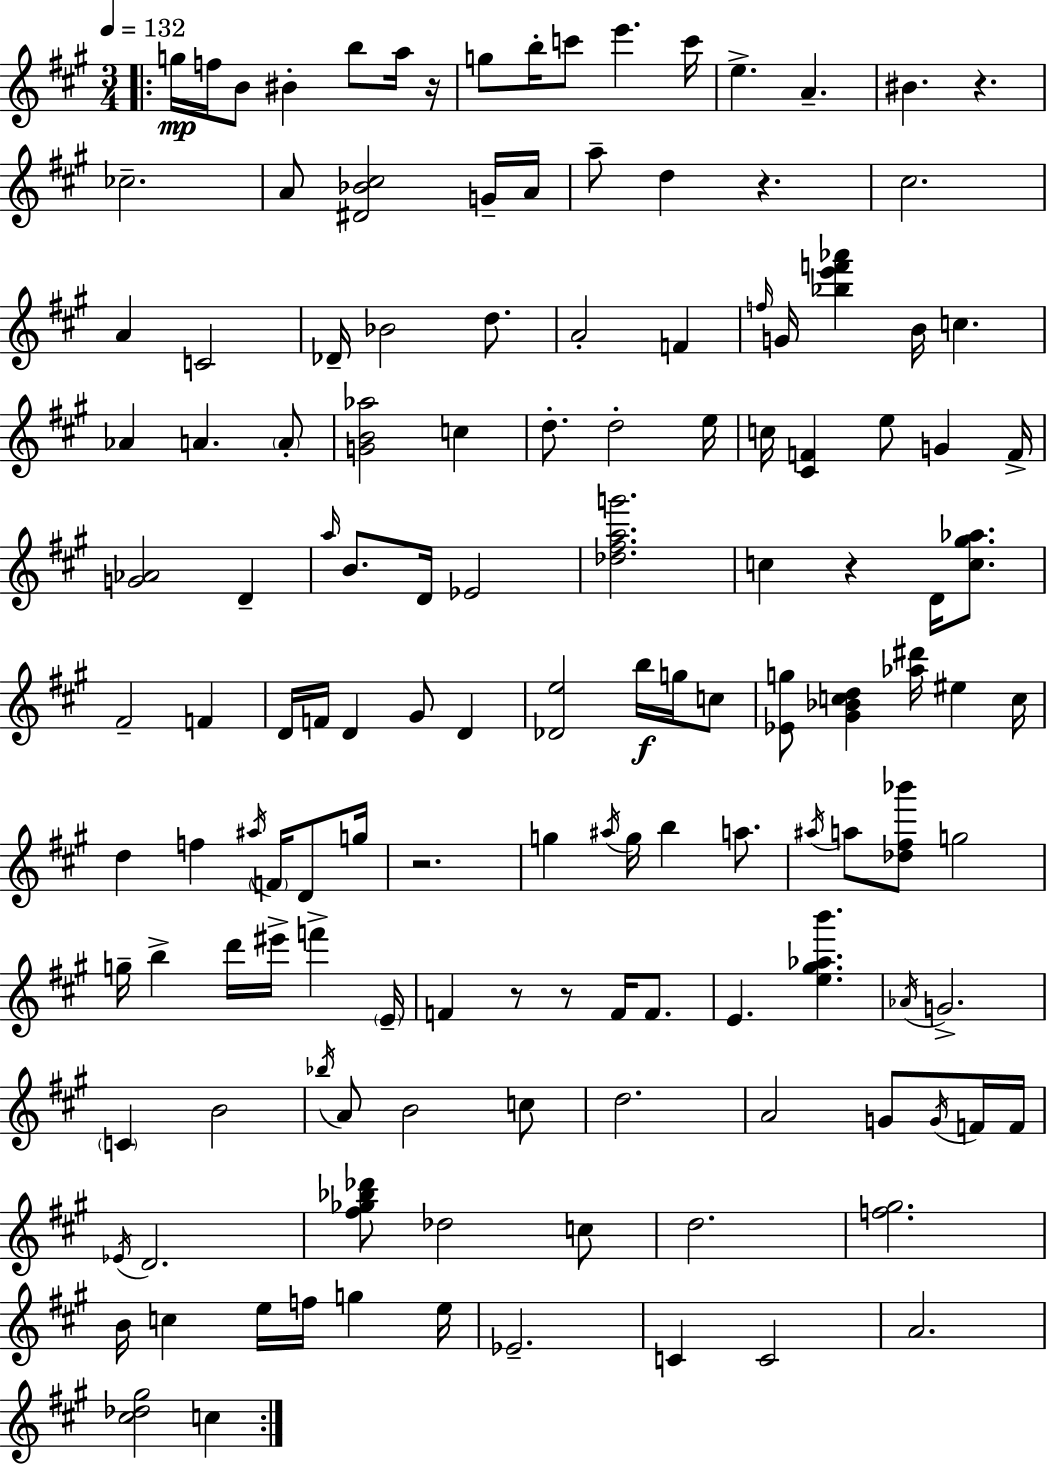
G5/s F5/s B4/e B#4/q B5/e A5/s R/s G5/e B5/s C6/e E6/q. C6/s E5/q. A4/q. B#4/q. R/q. Cb5/h. A4/e [D#4,Bb4,C#5]/h G4/s A4/s A5/e D5/q R/q. C#5/h. A4/q C4/h Db4/s Bb4/h D5/e. A4/h F4/q {F5/s} G4/s [Bb5,E6,F6,Ab6]/q B4/s C5/q. Ab4/q A4/q. A4/e [G4,B4,Ab5]/h C5/q D5/e. D5/h E5/s C5/s [C#4,F4]/q E5/e G4/q F4/s [G4,Ab4]/h D4/q {A5/s} B4/e. D4/s Eb4/h [Db5,F#5,A5,G6]/h. C5/q R/q D4/s [C5,G#5,Ab5]/e. F#4/h F4/q D4/s F4/s D4/q G#4/e D4/q [Db4,E5]/h B5/s G5/s C5/e [Eb4,G5]/e [G#4,Bb4,C5,D5]/q [Ab5,D#6]/s E#5/q C5/s D5/q F5/q {A#5/s} F4/s D4/e G5/s R/h. G5/q {A#5/s} G5/s B5/q A5/e. {A#5/s} A5/e [Db5,F#5,Bb6]/e G5/h G5/s B5/q D6/s E#6/s F6/q E4/s F4/q R/e R/e F4/s F4/e. E4/q. [E5,G#5,Ab5,B6]/q. {Ab4/s} G4/h. C4/q B4/h {Bb5/s} A4/e B4/h C5/e D5/h. A4/h G4/e {G4/s} F4/s F4/s {Eb4/s} D4/h. [F#5,Gb5,Bb5,Db6]/e Db5/h C5/e D5/h. [F5,G#5]/h. B4/s C5/q E5/s F5/s G5/q E5/s Eb4/h. C4/q C4/h A4/h. [C#5,Db5,G#5]/h C5/q